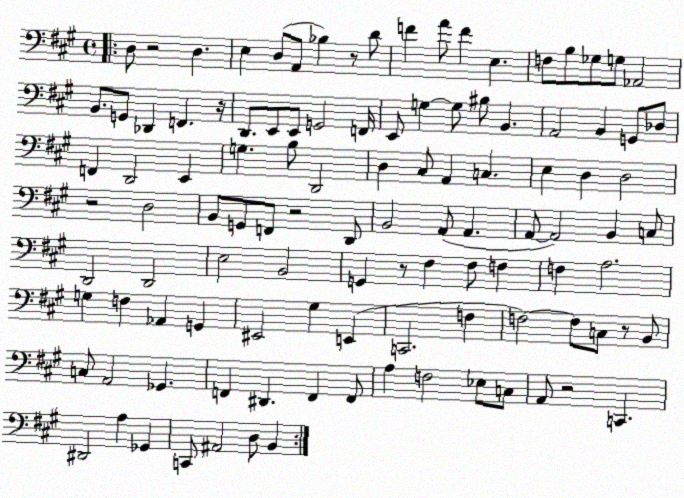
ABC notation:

X:1
T:
M:C
L:1/8
K:A clef=bass
|: D, z4 D,3 | E,2 (D, A,, _B,2) z D | =F2 A =F2 E,3 | =F, B, _G, =G, _A,,4 |
B,,3/2 =G,, _D,,2 =F,,3 z/2 | D,,3/2 E,, E,, =G,,4 =F,,/2 | E,, =G,2- =G, ^B, =B,,3 | A,,4 B,,2 =G,, _D, |
=F,,2 D,,4 E,,2 | =G,3 B, D,,4 | D,2 C, A,,2 =C,3 | E,2 D,2 D,4 |
z4 D,4 | B,, =G,, =F,, z4 D,, | B,,4 (A,, A,,3 | A,,- A,,4) B,,2 =C, |
D,,4 D,,4 | E,4 B,,4 | =G,,2 z F,2 F, =F,2 | =F,2 A,6 |
=G,2 =F,2 _A,,2 =G,,2 | ^E,,4 G,2 (=E,,2 | =C,,6 =F,2 | =F,4-) =F, =C, z B,, |
=C, A,,4 _G,,3 | =F,,2 ^D,,3 =F,,2 =F,, | A,2 =F,4 _E, =C, | A,, z4 =C,,3 |
^D,,4 A,2 _G,,2 | =C,, ^A,,4 D, B,,2 :|